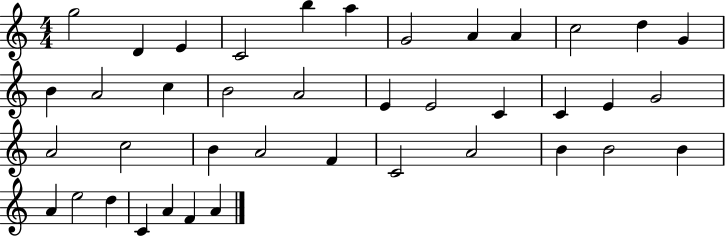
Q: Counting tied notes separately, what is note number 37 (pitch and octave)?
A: C4